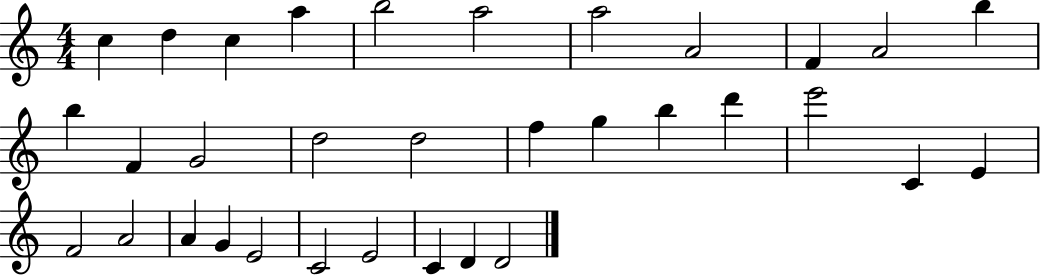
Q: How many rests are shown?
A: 0